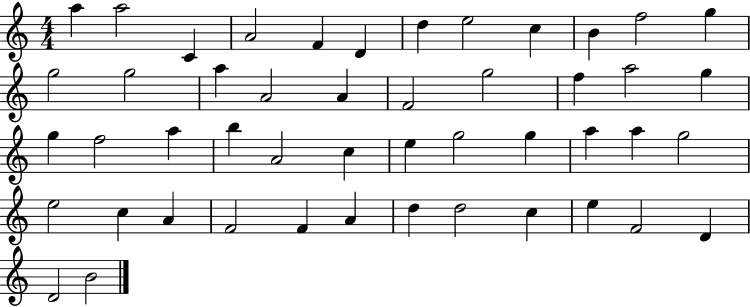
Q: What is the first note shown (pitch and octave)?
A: A5